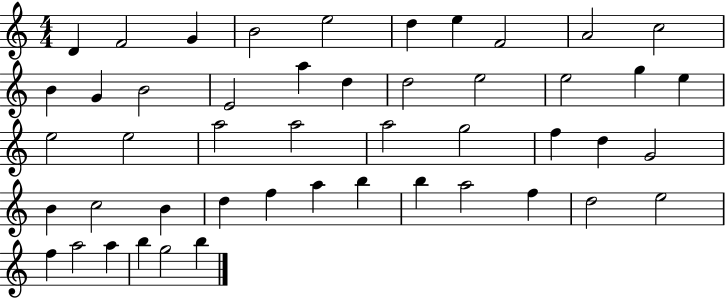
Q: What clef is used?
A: treble